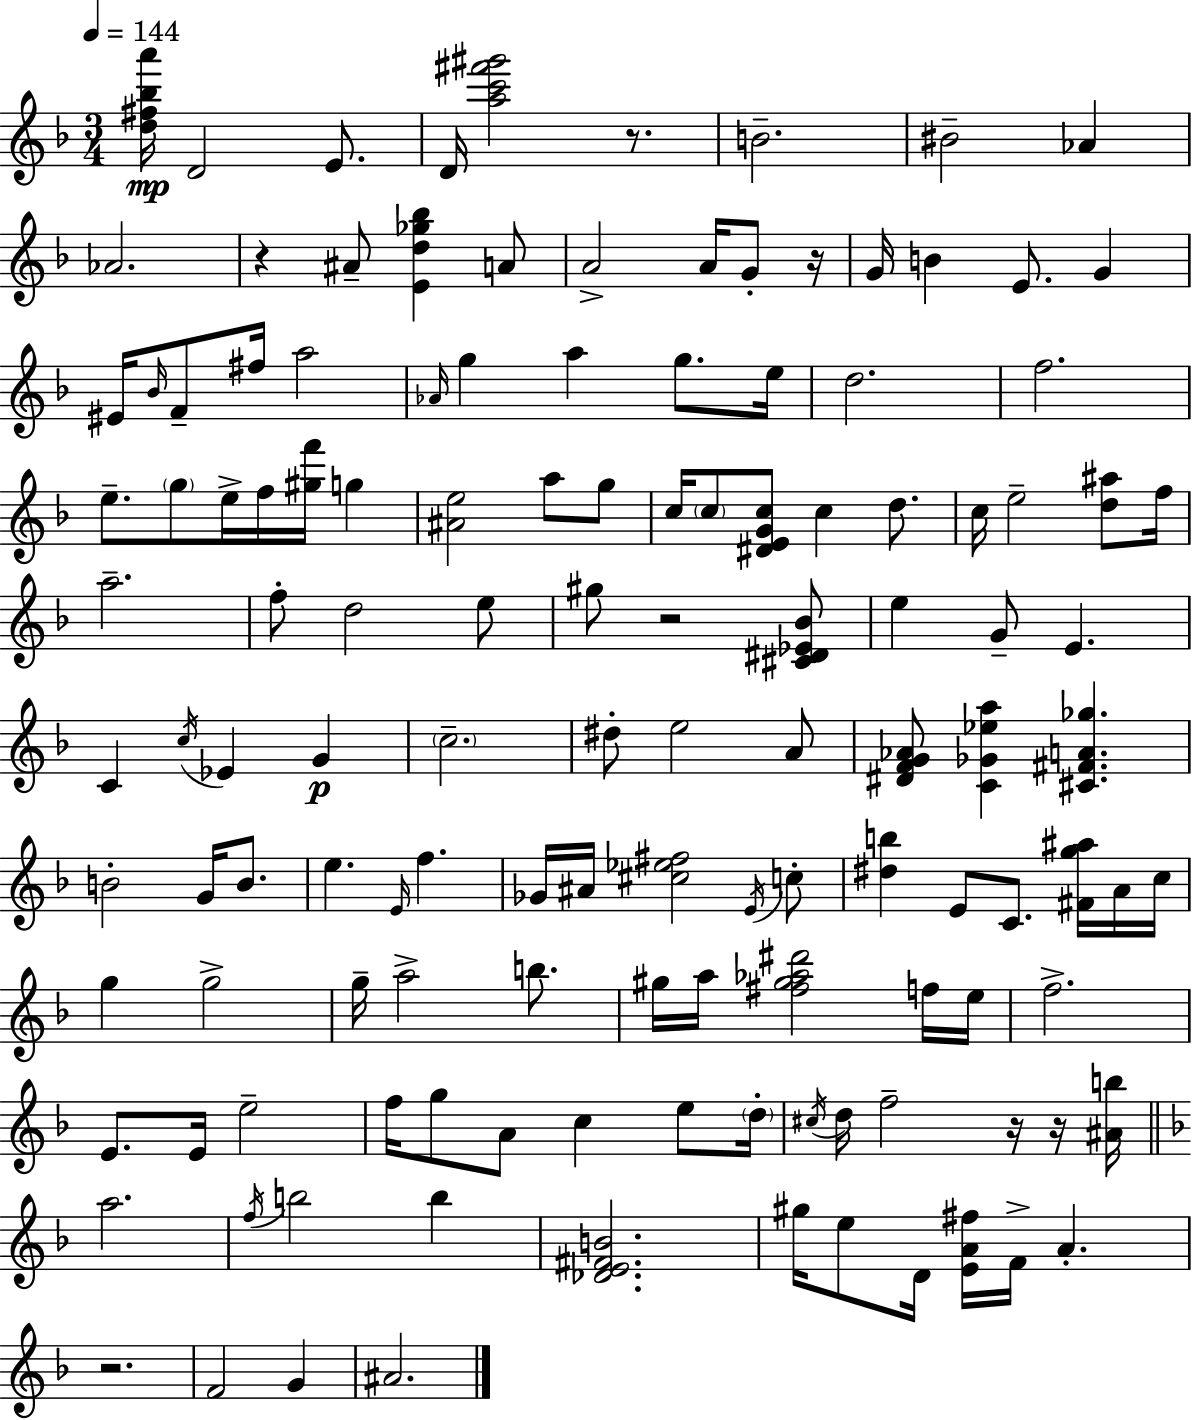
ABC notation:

X:1
T:
M:3/4
L:1/8
Q:1/4=144
K:F
!mp![d^fba']/2 D4 E3/2 | D/2 [ac'^f'^g']4 z3/2 | !tenuto!=B6 | !tenuto!^B4 _A2 |
_A6 | z2 !tenuto!^A [Ed_gb]2 =A | !accent!A4 A/2 .G z/2 | G/2 =B2 E3/2 G2 |
^E/2 {B/2} !tenuto!F ^f/2 a4 | {_A/2} g2 =a2 g3/2 e/2 | d6 | f6 |
!tenuto!e3/2 g !accent!e/2 f/2 [^gf']/2 =g2 | [^Ae]4 =a g | c/2 c [^DEGc] c2 =d3/2 | c/2 !tenuto!e4 [d^a] f/2 |
!tenuto!a6 | .f d4 e | ^g z4 [^C^D_EB] | e2 !tenuto!G E3 |
C2 {/c/2} _E2 !p!G2 | !tenuto!c6 | .^d e4 A | [^DFG_A] [C_G_e=a]2 [^C^F=A_g]3 |
.=B4 G/2 =B3/2 | e3 {E/2} f3 | _G/2 ^A/2 [^c_e^f]4 {/=E/2} .=c | [^d=b]2 E C3/2 [^Fg^a]/2 =A/2 c/2 |
g2 !accent!g4 | !tenuto!g/2 !accent!a4 =b3/2 | ^g/2 a/2 [^f^g_a^d']4 =f/2 e/2 | !accent!f6 |
E3/2 E/2 !tenuto!e4 | f/2 g A c2 e .d/2 | {/^c/2} d/2 !tenuto!f4 z/2 z/2 [^A=b]/2 ||
K:Dm
a6 | {/f/2} =b4 =b2 | [_DE^F=B]6 | ^g/2 e D/2 [EA^f]/2 !accent!=F/2 .A3 |
z6 | F4 G2 | ^A6 |]